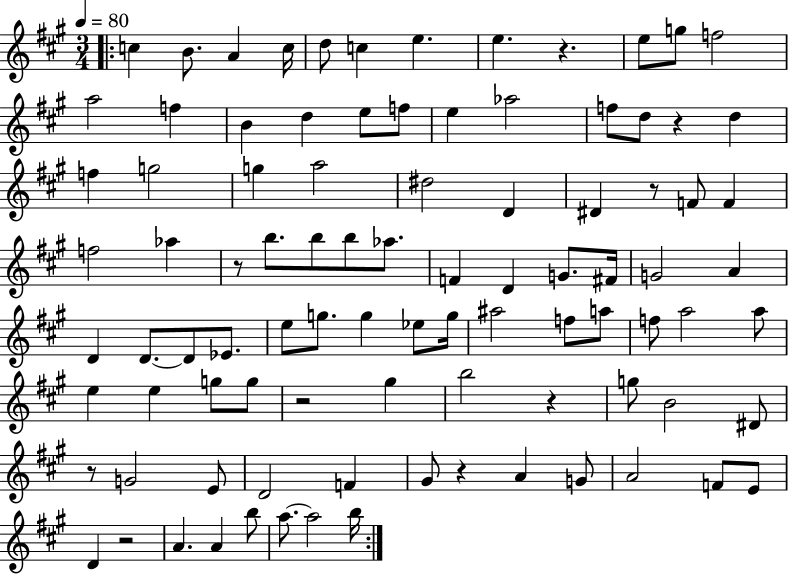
{
  \clef treble
  \numericTimeSignature
  \time 3/4
  \key a \major
  \tempo 4 = 80
  \repeat volta 2 { \bar ".|:" c''4 b'8. a'4 c''16 | d''8 c''4 e''4. | e''4. r4. | e''8 g''8 f''2 | \break a''2 f''4 | b'4 d''4 e''8 f''8 | e''4 aes''2 | f''8 d''8 r4 d''4 | \break f''4 g''2 | g''4 a''2 | dis''2 d'4 | dis'4 r8 f'8 f'4 | \break f''2 aes''4 | r8 b''8. b''8 b''8 aes''8. | f'4 d'4 g'8. fis'16 | g'2 a'4 | \break d'4 d'8.~ d'8 ees'8. | e''8 g''8. g''4 ees''8 g''16 | ais''2 f''8 a''8 | f''8 a''2 a''8 | \break e''4 e''4 g''8 g''8 | r2 gis''4 | b''2 r4 | g''8 b'2 dis'8 | \break r8 g'2 e'8 | d'2 f'4 | gis'8 r4 a'4 g'8 | a'2 f'8 e'8 | \break d'4 r2 | a'4. a'4 b''8 | a''8.~ a''2 b''16 | }
}